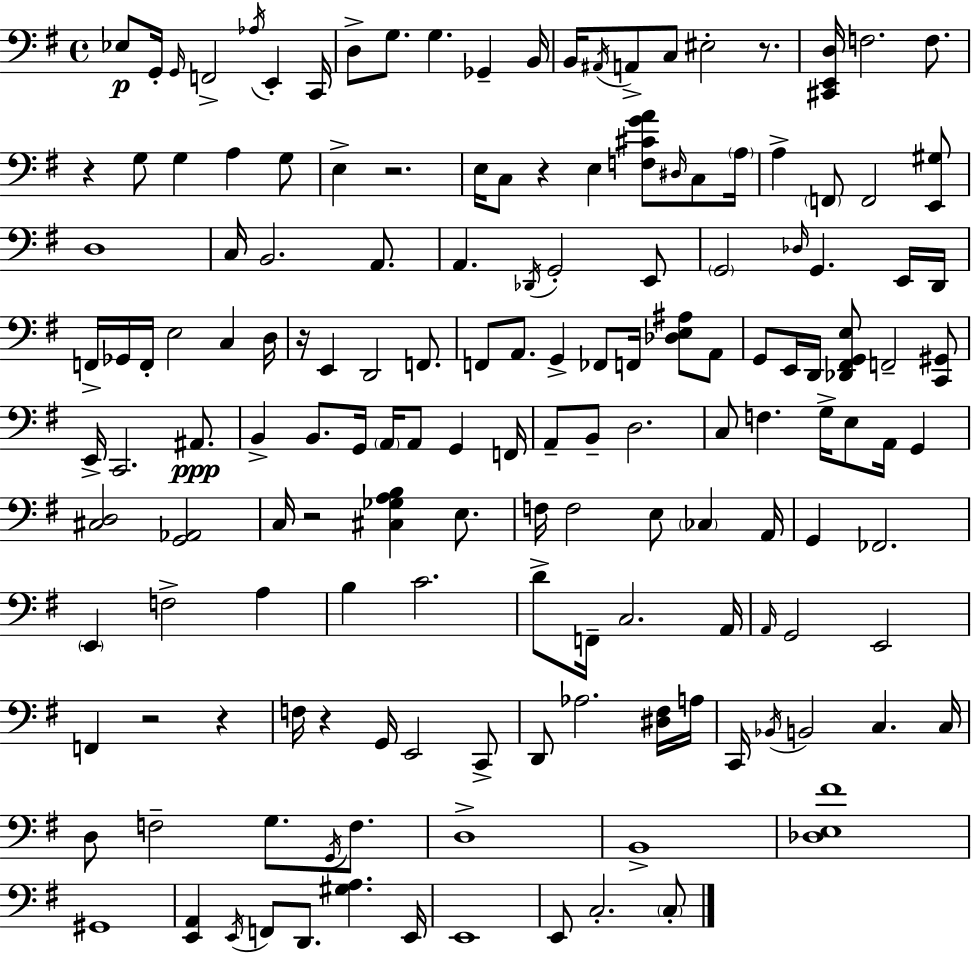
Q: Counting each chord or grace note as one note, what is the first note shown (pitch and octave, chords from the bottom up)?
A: Eb3